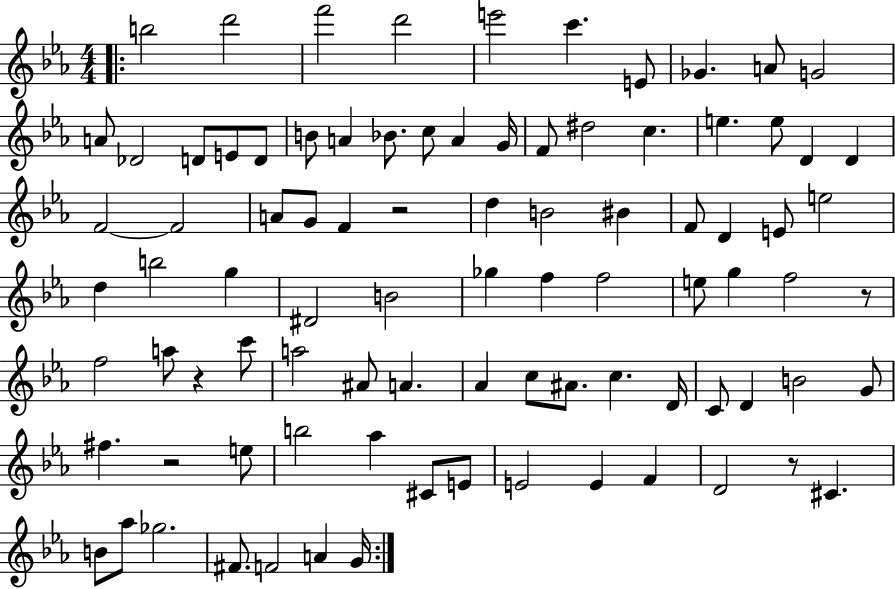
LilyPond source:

{
  \clef treble
  \numericTimeSignature
  \time 4/4
  \key ees \major
  \repeat volta 2 { \bar ".|:" b''2 d'''2 | f'''2 d'''2 | e'''2 c'''4. e'8 | ges'4. a'8 g'2 | \break a'8 des'2 d'8 e'8 d'8 | b'8 a'4 bes'8. c''8 a'4 g'16 | f'8 dis''2 c''4. | e''4. e''8 d'4 d'4 | \break f'2~ f'2 | a'8 g'8 f'4 r2 | d''4 b'2 bis'4 | f'8 d'4 e'8 e''2 | \break d''4 b''2 g''4 | dis'2 b'2 | ges''4 f''4 f''2 | e''8 g''4 f''2 r8 | \break f''2 a''8 r4 c'''8 | a''2 ais'8 a'4. | aes'4 c''8 ais'8. c''4. d'16 | c'8 d'4 b'2 g'8 | \break fis''4. r2 e''8 | b''2 aes''4 cis'8 e'8 | e'2 e'4 f'4 | d'2 r8 cis'4. | \break b'8 aes''8 ges''2. | fis'8. f'2 a'4 g'16 | }
}